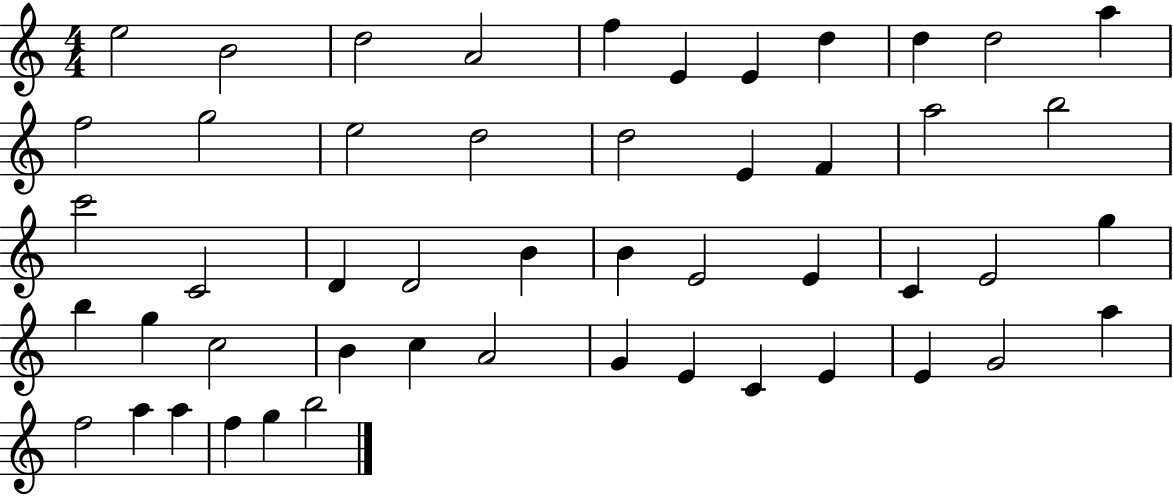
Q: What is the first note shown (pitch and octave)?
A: E5